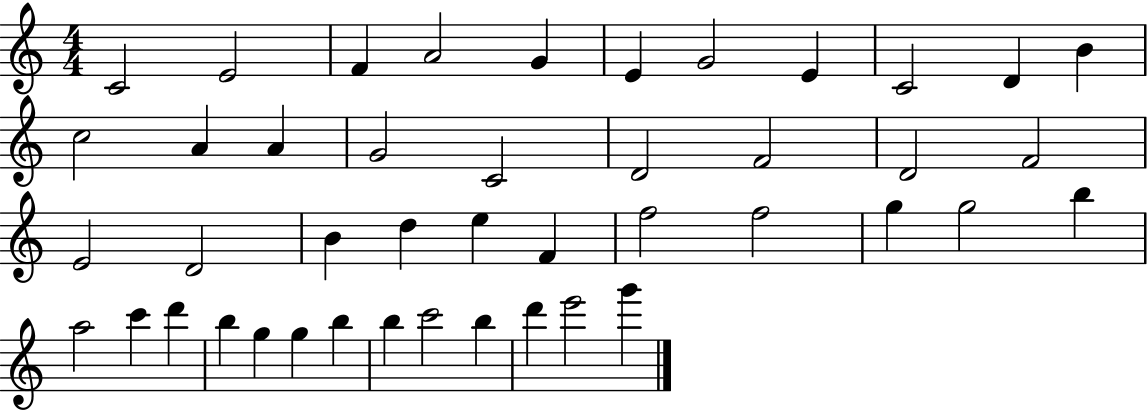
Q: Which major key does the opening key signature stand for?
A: C major